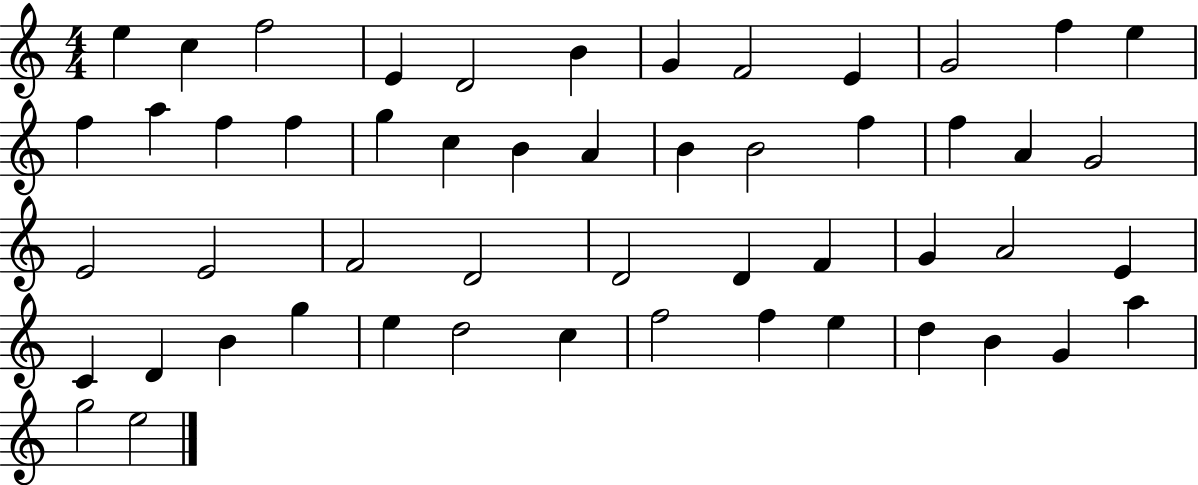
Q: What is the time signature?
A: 4/4